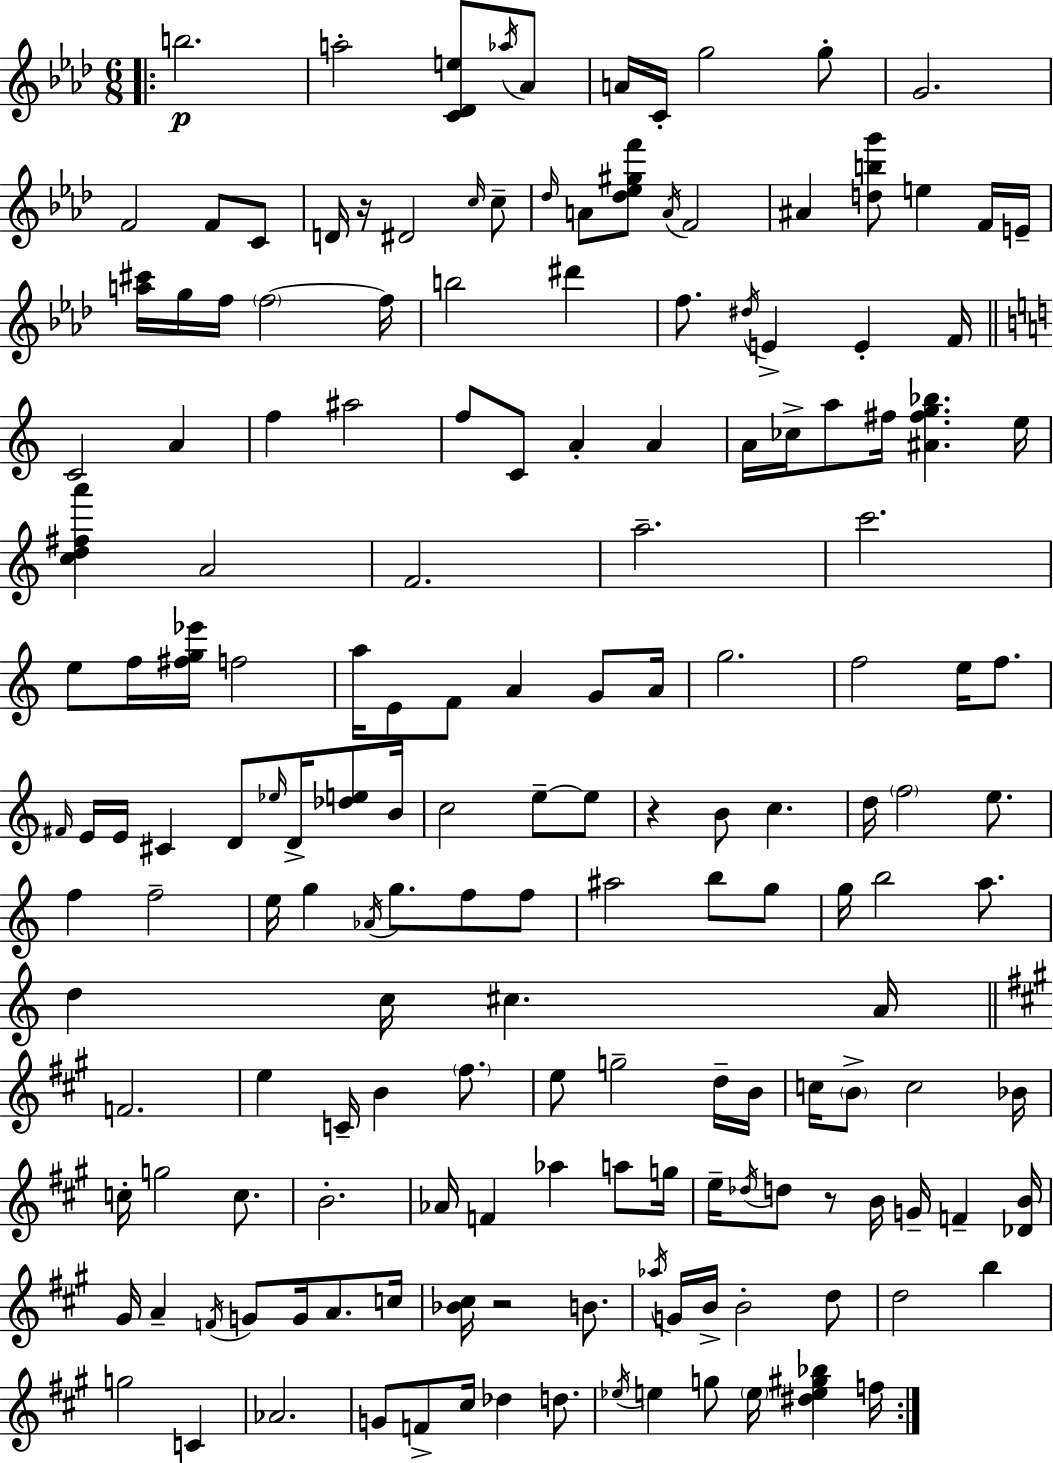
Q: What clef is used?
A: treble